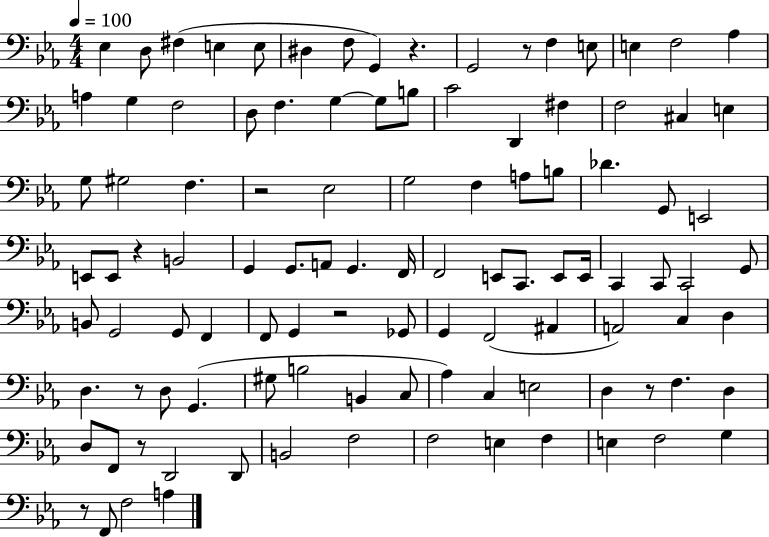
{
  \clef bass
  \numericTimeSignature
  \time 4/4
  \key ees \major
  \tempo 4 = 100
  ees4 d8 fis4( e4 e8 | dis4 f8 g,4) r4. | g,2 r8 f4 e8 | e4 f2 aes4 | \break a4 g4 f2 | d8 f4. g4~ g8 b8 | c'2 d,4 fis4 | f2 cis4 e4 | \break g8 gis2 f4. | r2 ees2 | g2 f4 a8 b8 | des'4. g,8 e,2 | \break e,8 e,8 r4 b,2 | g,4 g,8. a,8 g,4. f,16 | f,2 e,8 c,8. e,8 e,16 | c,4 c,8 c,2 g,8 | \break b,8 g,2 g,8 f,4 | f,8 g,4 r2 ges,8 | g,4 f,2( ais,4 | a,2) c4 d4 | \break d4. r8 d8 g,4.( | gis8 b2 b,4 c8 | aes4) c4 e2 | d4 r8 f4. d4 | \break d8 f,8 r8 d,2 d,8 | b,2 f2 | f2 e4 f4 | e4 f2 g4 | \break r8 f,8 f2 a4 | \bar "|."
}